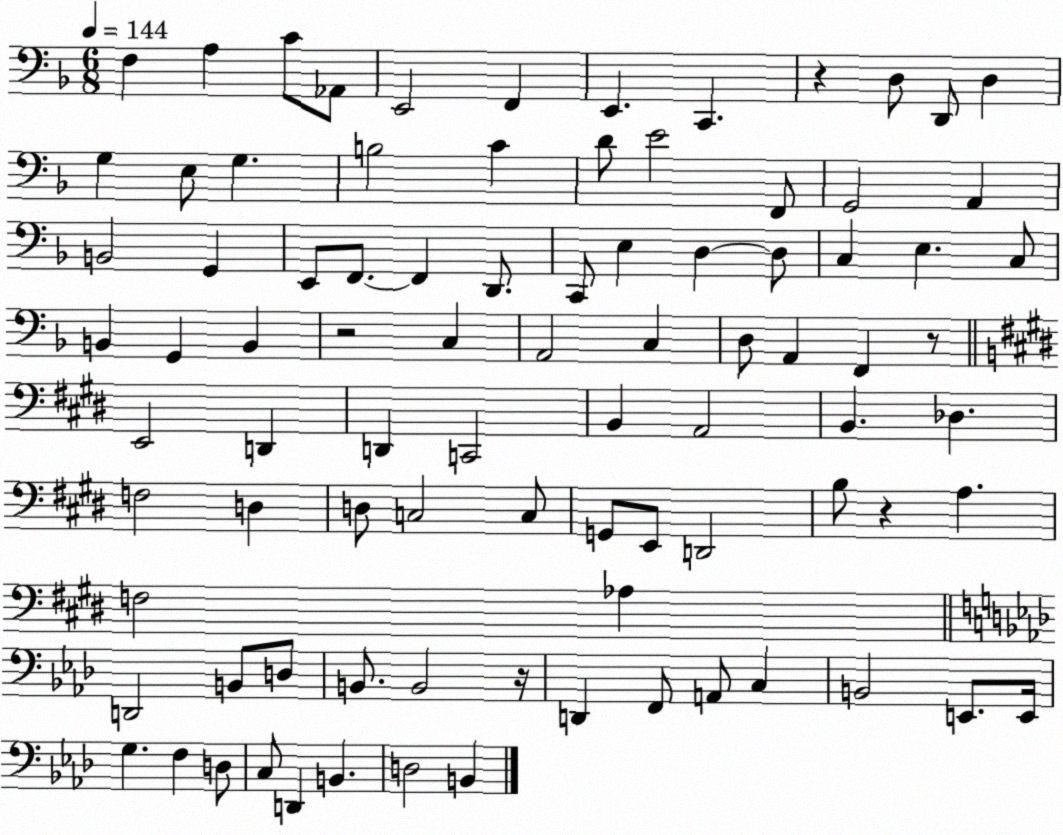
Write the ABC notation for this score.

X:1
T:
M:6/8
L:1/8
Q:1/4=144
K:F clef=bass
F,2 A,2 C _A,, | E,,4 F,,2 | E,,3 C,,3 | z2 D, D,, D,2 |
G,2 E, G,3 | =B,4 C2 | D E4 F,, | G,,4 A,,2 |
=B,,4 G,,2 | E,, F,,3/2- F,,2 D,,3/2 | C,, E,2 D,2- D, | C,2 E,3 C, |
=B,,2 G,,2 =B,,2 | z4 C,2 | A,,4 C,2 | D, A,,2 F,,2 z ||
K:E clef=bass
E,,4 =D,,2 | =D,,2 =C,,4 | B,,2 A,,4 | B,,3 _D,3 |
=F,4 =D,2 | =D, =C,4 =C, | =G,, E,, =D,,4 | B, z2 A,3 |
=F,4 _A,2 ||
K:Ab clef=bass
=D,,4 =B,, =D, | =B,,3/2 =B,,4 z/2 | =D,,2 F,, =A,, C,2 | =B,,4 =E,,3/2 =E,,/2 |
G,3 F,2 =D, | C, =D,,2 =B,,3 | =D,4 =B,,2 |]